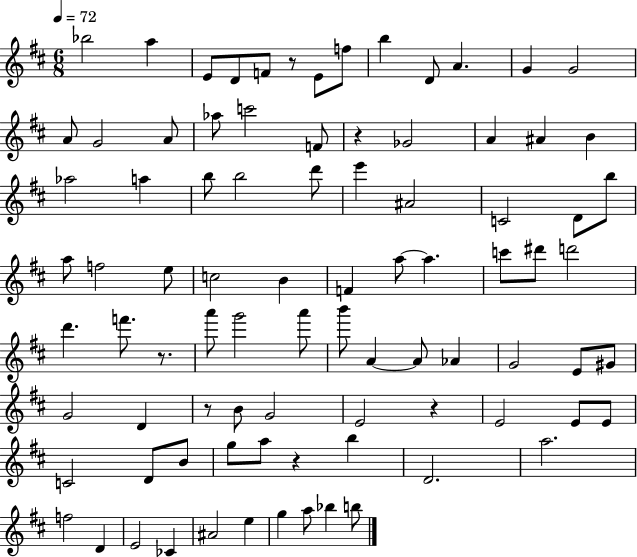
{
  \clef treble
  \numericTimeSignature
  \time 6/8
  \key d \major
  \tempo 4 = 72
  bes''2 a''4 | e'8 d'8 f'8 r8 e'8 f''8 | b''4 d'8 a'4. | g'4 g'2 | \break a'8 g'2 a'8 | aes''8 c'''2 f'8 | r4 ges'2 | a'4 ais'4 b'4 | \break aes''2 a''4 | b''8 b''2 d'''8 | e'''4 ais'2 | c'2 d'8 b''8 | \break a''8 f''2 e''8 | c''2 b'4 | f'4 a''8~ a''4. | c'''8 dis'''8 d'''2 | \break d'''4. f'''8. r8. | a'''8 g'''2 a'''8 | b'''8 a'4~ a'8 aes'4 | g'2 e'8 gis'8 | \break g'2 d'4 | r8 b'8 g'2 | e'2 r4 | e'2 e'8 e'8 | \break c'2 d'8 b'8 | g''8 a''8 r4 b''4 | d'2. | a''2. | \break f''2 d'4 | e'2 ces'4 | ais'2 e''4 | g''4 a''8 bes''4 b''8 | \break \bar "|."
}